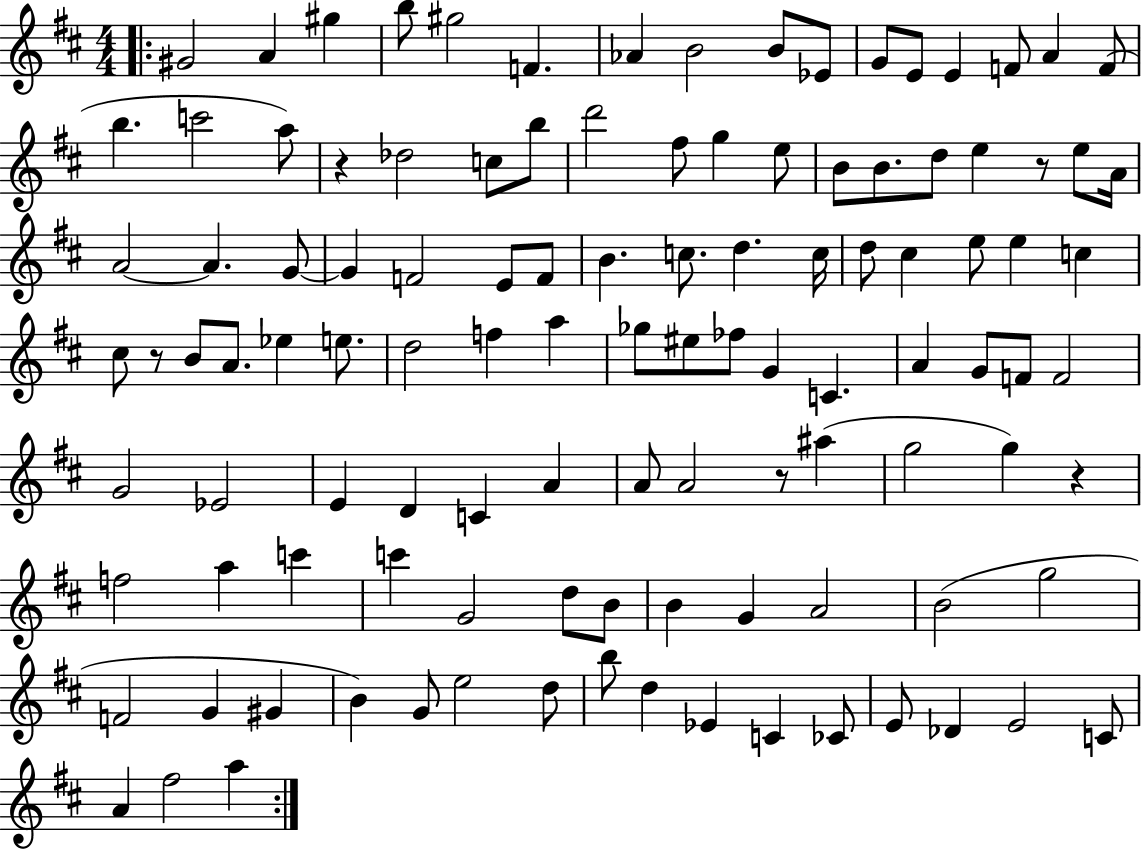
{
  \clef treble
  \numericTimeSignature
  \time 4/4
  \key d \major
  \repeat volta 2 { \bar ".|:" gis'2 a'4 gis''4 | b''8 gis''2 f'4. | aes'4 b'2 b'8 ees'8 | g'8 e'8 e'4 f'8 a'4 f'8( | \break b''4. c'''2 a''8) | r4 des''2 c''8 b''8 | d'''2 fis''8 g''4 e''8 | b'8 b'8. d''8 e''4 r8 e''8 a'16 | \break a'2~ a'4. g'8~ | g'4 f'2 e'8 f'8 | b'4. c''8. d''4. c''16 | d''8 cis''4 e''8 e''4 c''4 | \break cis''8 r8 b'8 a'8. ees''4 e''8. | d''2 f''4 a''4 | ges''8 eis''8 fes''8 g'4 c'4. | a'4 g'8 f'8 f'2 | \break g'2 ees'2 | e'4 d'4 c'4 a'4 | a'8 a'2 r8 ais''4( | g''2 g''4) r4 | \break f''2 a''4 c'''4 | c'''4 g'2 d''8 b'8 | b'4 g'4 a'2 | b'2( g''2 | \break f'2 g'4 gis'4 | b'4) g'8 e''2 d''8 | b''8 d''4 ees'4 c'4 ces'8 | e'8 des'4 e'2 c'8 | \break a'4 fis''2 a''4 | }
}